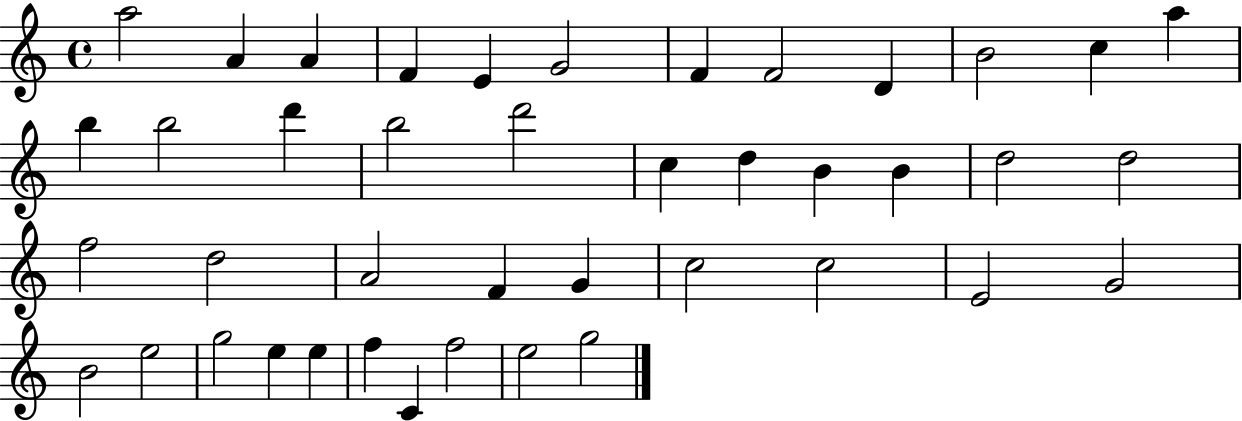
{
  \clef treble
  \time 4/4
  \defaultTimeSignature
  \key c \major
  a''2 a'4 a'4 | f'4 e'4 g'2 | f'4 f'2 d'4 | b'2 c''4 a''4 | \break b''4 b''2 d'''4 | b''2 d'''2 | c''4 d''4 b'4 b'4 | d''2 d''2 | \break f''2 d''2 | a'2 f'4 g'4 | c''2 c''2 | e'2 g'2 | \break b'2 e''2 | g''2 e''4 e''4 | f''4 c'4 f''2 | e''2 g''2 | \break \bar "|."
}